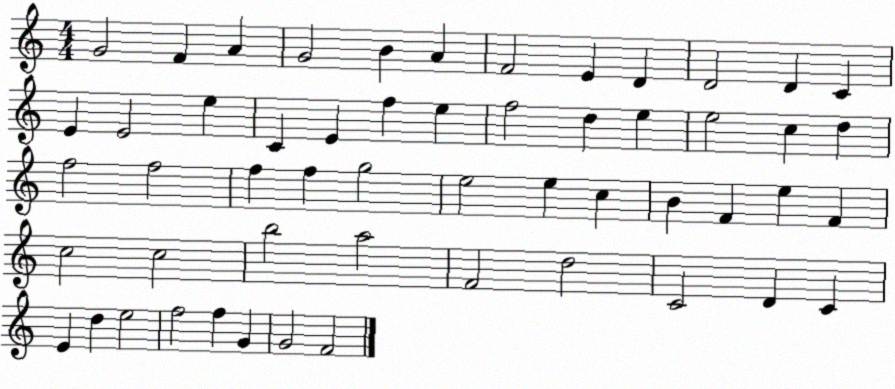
X:1
T:
M:4/4
L:1/8
K:C
G4 F2 A2 | G4 B2 A2 | F4 E2 D2 | D4 D2 C2 |
E2 E4 e2 | C2 E2 f2 e2 | f4 d2 e2 | e4 c2 d2 |
f4 f4 | f2 f2 g4 | e4 e2 c2 | B2 F2 e2 F2 |
c4 c4 | b4 a4 | F4 d4 | C4 D2 C2 |
E2 d2 e4 | f4 f2 G2 | G4 F4 |]